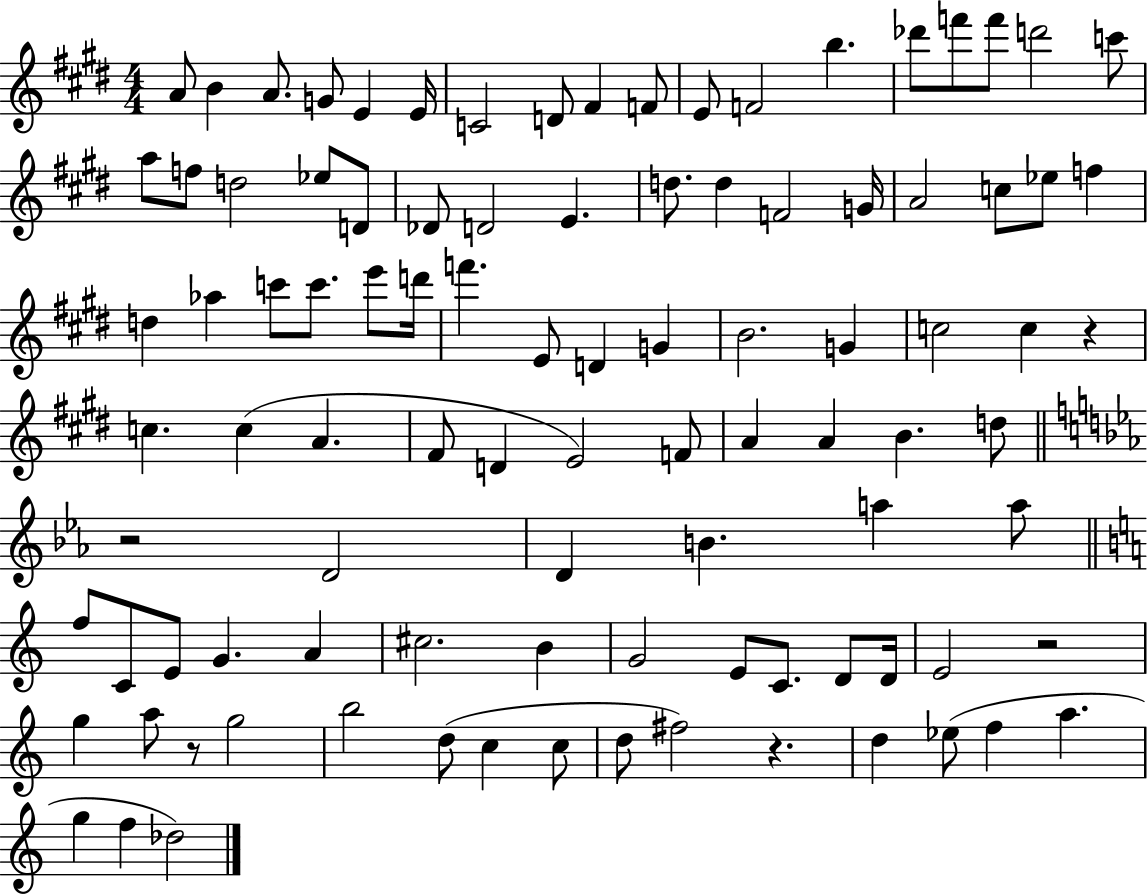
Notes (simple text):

A4/e B4/q A4/e. G4/e E4/q E4/s C4/h D4/e F#4/q F4/e E4/e F4/h B5/q. Db6/e F6/e F6/e D6/h C6/e A5/e F5/e D5/h Eb5/e D4/e Db4/e D4/h E4/q. D5/e. D5/q F4/h G4/s A4/h C5/e Eb5/e F5/q D5/q Ab5/q C6/e C6/e. E6/e D6/s F6/q. E4/e D4/q G4/q B4/h. G4/q C5/h C5/q R/q C5/q. C5/q A4/q. F#4/e D4/q E4/h F4/e A4/q A4/q B4/q. D5/e R/h D4/h D4/q B4/q. A5/q A5/e F5/e C4/e E4/e G4/q. A4/q C#5/h. B4/q G4/h E4/e C4/e. D4/e D4/s E4/h R/h G5/q A5/e R/e G5/h B5/h D5/e C5/q C5/e D5/e F#5/h R/q. D5/q Eb5/e F5/q A5/q. G5/q F5/q Db5/h